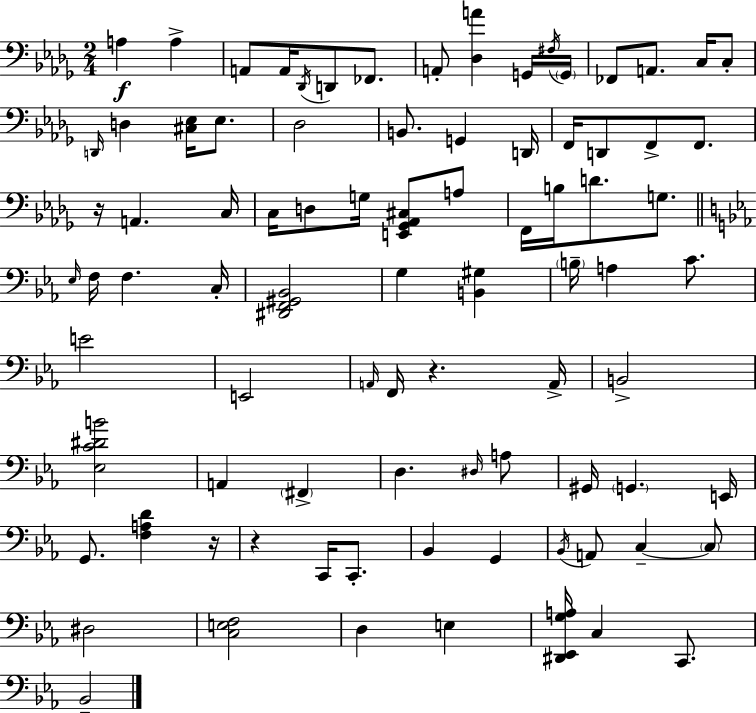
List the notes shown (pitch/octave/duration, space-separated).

A3/q A3/q A2/e A2/s {Db2/s} D2/e Fb2/e. A2/e [Db3,A4]/q G2/s {F#3/s} G2/s Fb2/e A2/e. C3/s C3/e {D2/s} D3/q [C#3,Eb3]/s Eb3/e. Db3/h B2/e. G2/q D2/s F2/s D2/e F2/e F2/e. R/s A2/q. C3/s C3/s D3/e G3/s [E2,Gb2,Ab2,C#3]/e A3/e F2/s B3/s D4/e. G3/e. {Eb3/s} F3/s F3/q. C3/s [D#2,F2,G#2,Bb2]/h G3/q [B2,G#3]/q B3/s A3/q C4/e. E4/h E2/h {A2/s} F2/s R/q. A2/s B2/h [Eb3,C4,D#4,B4]/h A2/q F#2/q D3/q. {D#3/s} A3/e G#2/s G2/q. E2/s G2/e. [F3,A3,D4]/q R/s R/q C2/s C2/e. Bb2/q G2/q {Bb2/s} A2/e C3/q C3/e D#3/h [C3,E3,F3]/h D3/q E3/q [D#2,Eb2,G3,A3]/s C3/q C2/e. Bb2/h